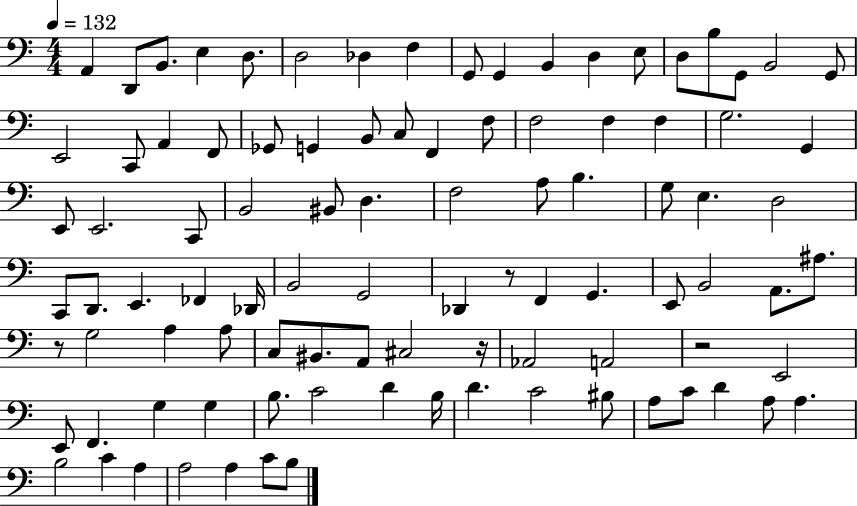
A2/q D2/e B2/e. E3/q D3/e. D3/h Db3/q F3/q G2/e G2/q B2/q D3/q E3/e D3/e B3/e G2/e B2/h G2/e E2/h C2/e A2/q F2/e Gb2/e G2/q B2/e C3/e F2/q F3/e F3/h F3/q F3/q G3/h. G2/q E2/e E2/h. C2/e B2/h B#2/e D3/q. F3/h A3/e B3/q. G3/e E3/q. D3/h C2/e D2/e. E2/q. Fb2/q Db2/s B2/h G2/h Db2/q R/e F2/q G2/q. E2/e B2/h A2/e. A#3/e. R/e G3/h A3/q A3/e C3/e B#2/e. A2/e C#3/h R/s Ab2/h A2/h R/h E2/h E2/e F2/q. G3/q G3/q B3/e. C4/h D4/q B3/s D4/q. C4/h B#3/e A3/e C4/e D4/q A3/e A3/q. B3/h C4/q A3/q A3/h A3/q C4/e B3/e